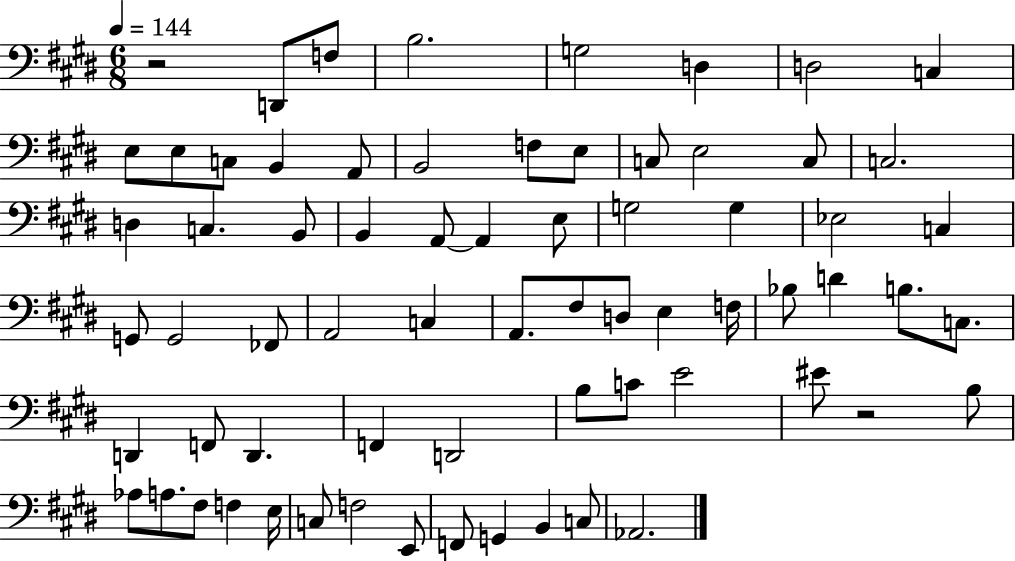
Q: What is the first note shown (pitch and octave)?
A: D2